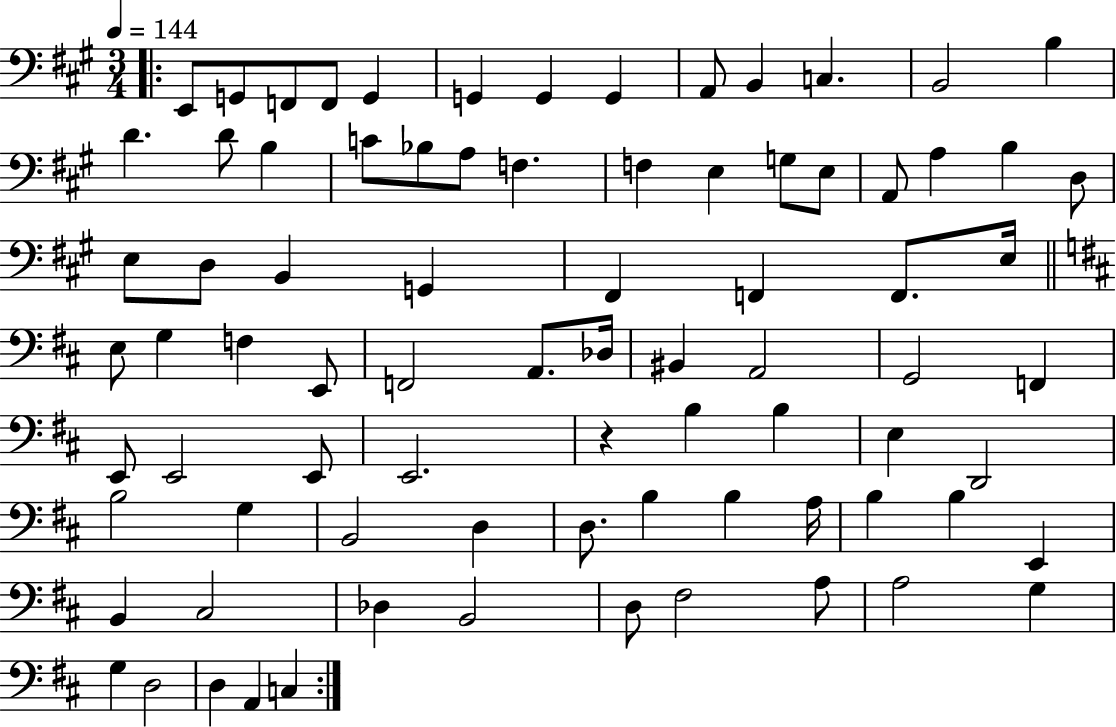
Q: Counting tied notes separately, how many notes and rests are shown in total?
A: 81